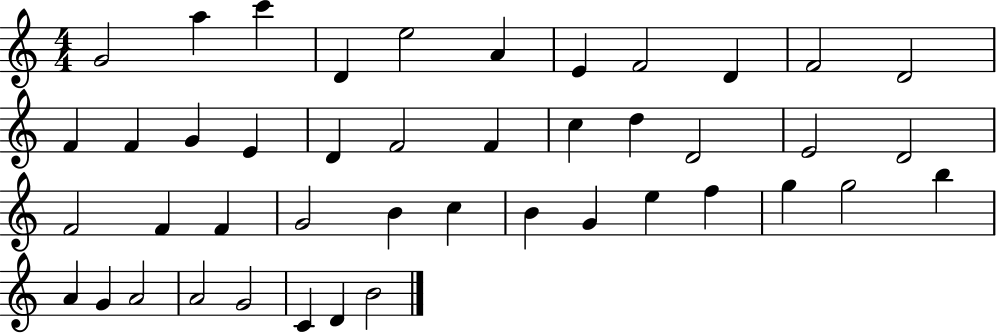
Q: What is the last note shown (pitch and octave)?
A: B4